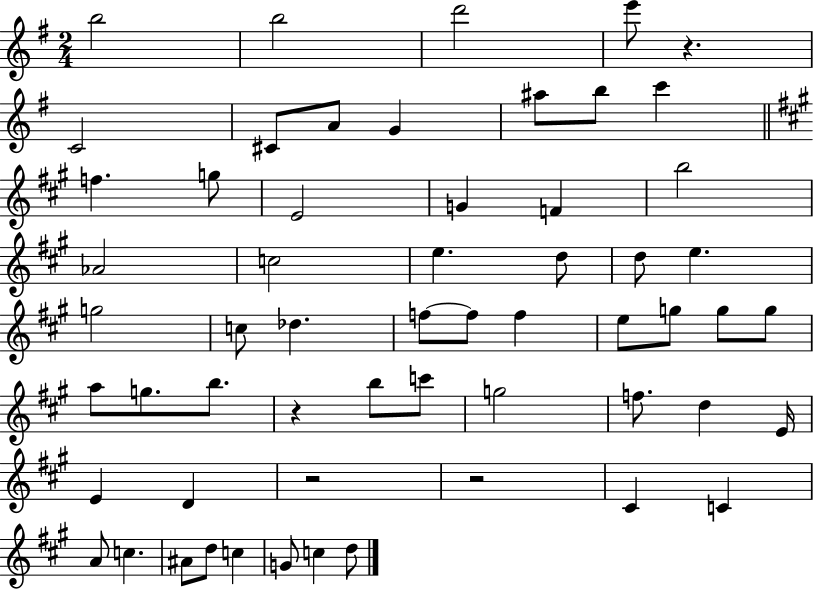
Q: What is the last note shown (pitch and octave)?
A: D5